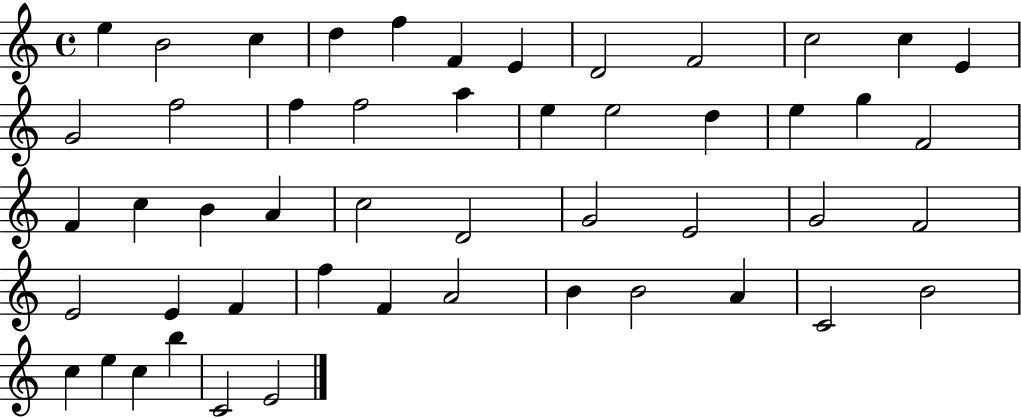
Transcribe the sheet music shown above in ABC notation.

X:1
T:
M:C
L:1/8
K:C
e2 B4 c2 | d2 f2 F2 E2 | D4 F4 | c4 c2 E2 |
G4 f4 | f2 f4 a2 | e2 e4 d2 | e2 g2 F4 |
F2 c2 B2 A2 | c4 D4 | G4 E4 | G4 F4 |
E4 E2 F2 | f2 F2 A4 | B2 B4 A2 | C4 B4 |
c2 e2 c2 b2 | C4 E4 |]